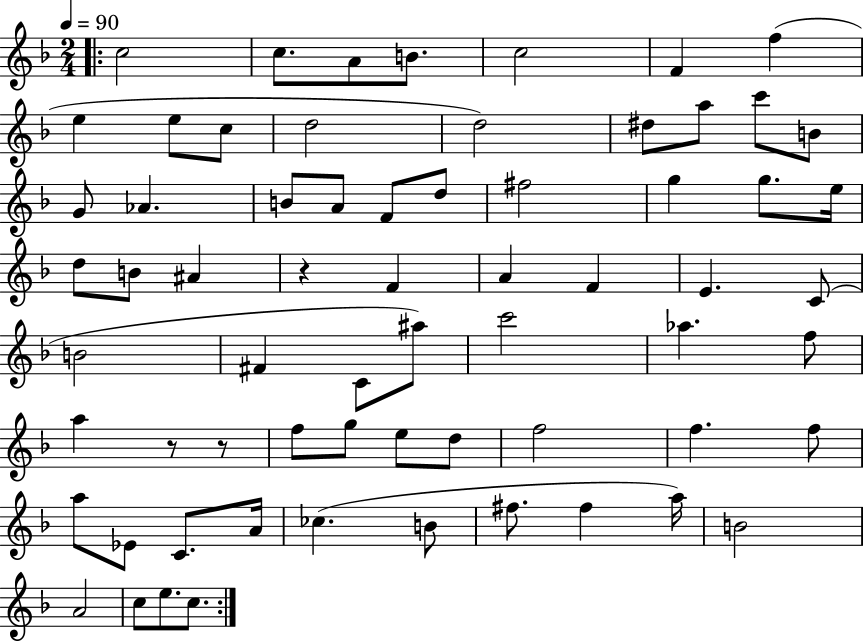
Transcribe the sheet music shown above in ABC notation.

X:1
T:
M:2/4
L:1/8
Q:1/4=90
K:F
|: c4 | c3/2 A =B3/2 | c4 | F2 (f2 |
e2 e c | d4 | d4) | ^d a c' =B |
G _A3 | =B A F d | ^f4 | g2 g3/2 e/2 |
d =B ^A2 | z2 F2 | A2 F2 | E3 (C |
=B4 | ^F2 C ^a) | c'4 | _a3 f |
a2 z z | f g e d | f4 | f3 f |
a _E C3/2 A/2 | (_c3 =B | ^f3/2 ^f2 a/2) | =B4 |
A4 | c e3/2 c3/2 :|